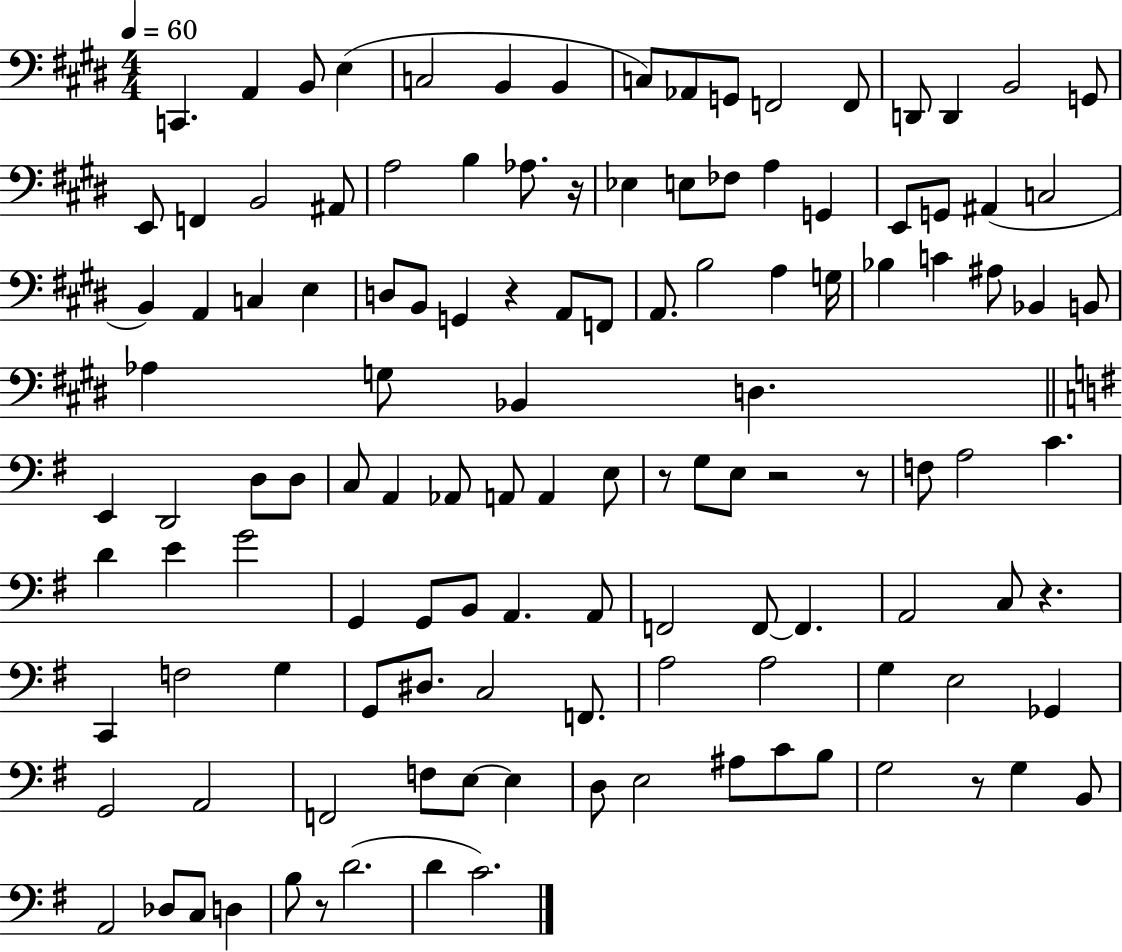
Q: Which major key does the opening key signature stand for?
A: E major